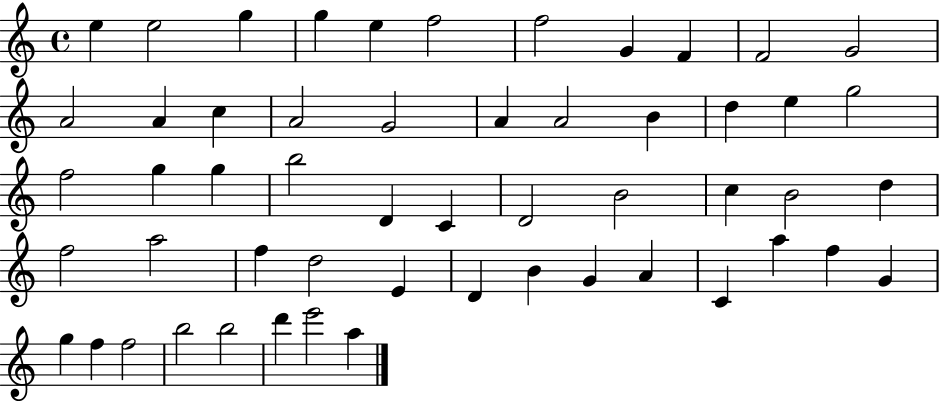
{
  \clef treble
  \time 4/4
  \defaultTimeSignature
  \key c \major
  e''4 e''2 g''4 | g''4 e''4 f''2 | f''2 g'4 f'4 | f'2 g'2 | \break a'2 a'4 c''4 | a'2 g'2 | a'4 a'2 b'4 | d''4 e''4 g''2 | \break f''2 g''4 g''4 | b''2 d'4 c'4 | d'2 b'2 | c''4 b'2 d''4 | \break f''2 a''2 | f''4 d''2 e'4 | d'4 b'4 g'4 a'4 | c'4 a''4 f''4 g'4 | \break g''4 f''4 f''2 | b''2 b''2 | d'''4 e'''2 a''4 | \bar "|."
}